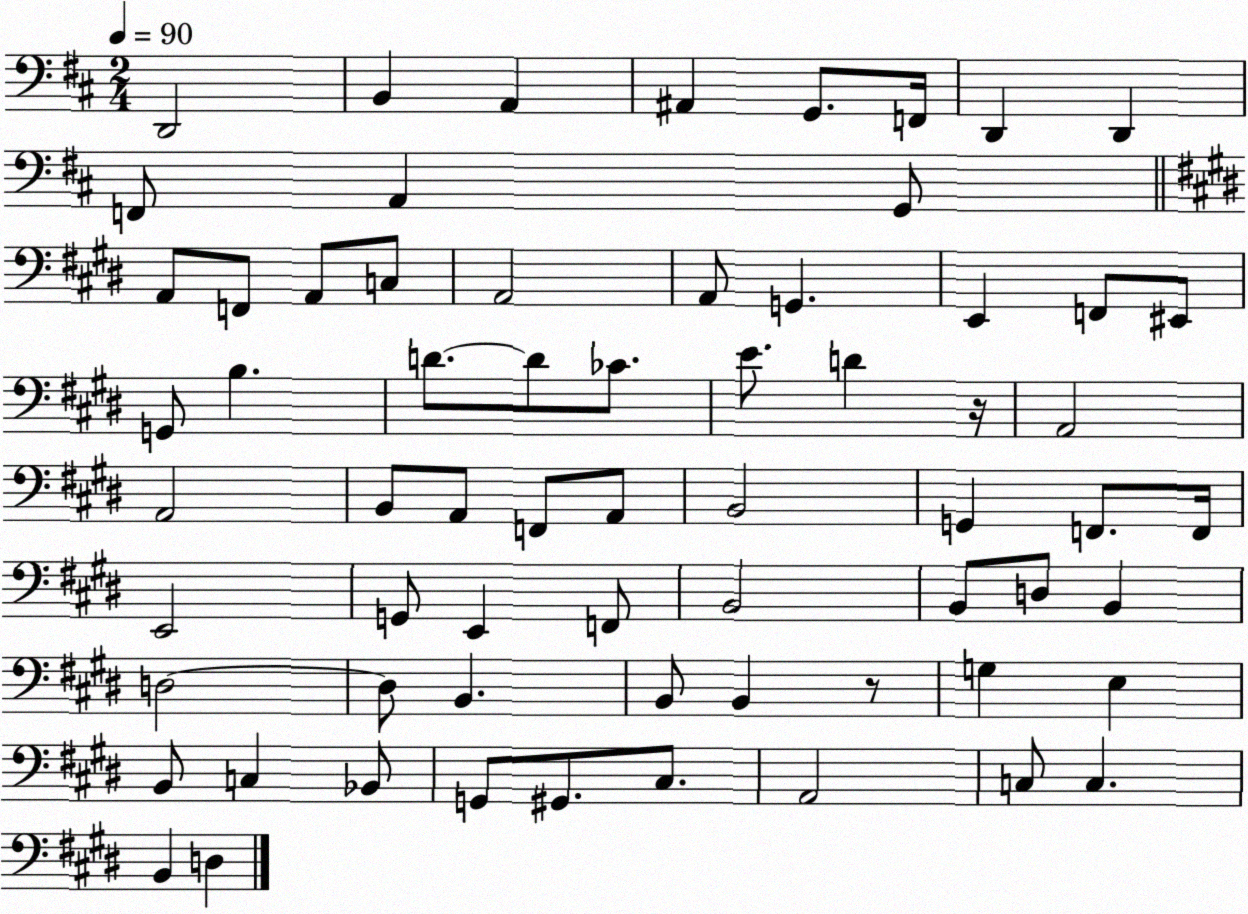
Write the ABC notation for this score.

X:1
T:
M:2/4
L:1/8
Q:1/4=90
K:D clef=bass
D,,4 | B,,2 A,,2 | ^A,,2 G,,3/2 =F,,/2 | D,,2 D,,2 |
=F,, A,,2 G,, ||
K:E clef=bass
A,, =F,, A,, =C, | A,,4 | A,, =G,,3 | E,,2 =F,, ^E,, |
=G,, B,3 | =D3/2- =D _C3/2 | E3/2 =D2 z/2 | A,,4 |
A,,4 | B,, A,, =F,, A,, | B,,4 | =G,,2 =F,,3/2 =F,,/2 |
E,,4 | =G,, E,,2 =F,, | B,,4 | B,, =D, B,,2 |
=D,4- | =D, B,,3 | B,, B,,2 z | =G,2 E,2 |
B,, =C,2 _B,, | =G,, ^G,,3/2 C,3/2 | A,,4 | =C, =C,3 |
B,,2 =D,2 |]